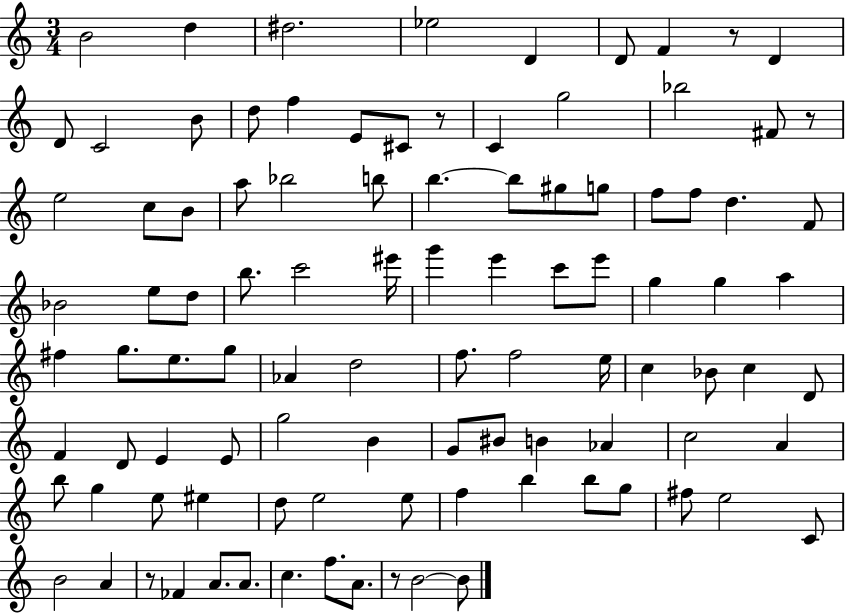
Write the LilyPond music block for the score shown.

{
  \clef treble
  \numericTimeSignature
  \time 3/4
  \key c \major
  b'2 d''4 | dis''2. | ees''2 d'4 | d'8 f'4 r8 d'4 | \break d'8 c'2 b'8 | d''8 f''4 e'8 cis'8 r8 | c'4 g''2 | bes''2 fis'8 r8 | \break e''2 c''8 b'8 | a''8 bes''2 b''8 | b''4.~ b''8 gis''8 g''8 | f''8 f''8 d''4. f'8 | \break bes'2 e''8 d''8 | b''8. c'''2 eis'''16 | g'''4 e'''4 c'''8 e'''8 | g''4 g''4 a''4 | \break fis''4 g''8. e''8. g''8 | aes'4 d''2 | f''8. f''2 e''16 | c''4 bes'8 c''4 d'8 | \break f'4 d'8 e'4 e'8 | g''2 b'4 | g'8 bis'8 b'4 aes'4 | c''2 a'4 | \break b''8 g''4 e''8 eis''4 | d''8 e''2 e''8 | f''4 b''4 b''8 g''8 | fis''8 e''2 c'8 | \break b'2 a'4 | r8 fes'4 a'8. a'8. | c''4. f''8. a'8. | r8 b'2~ b'8 | \break \bar "|."
}